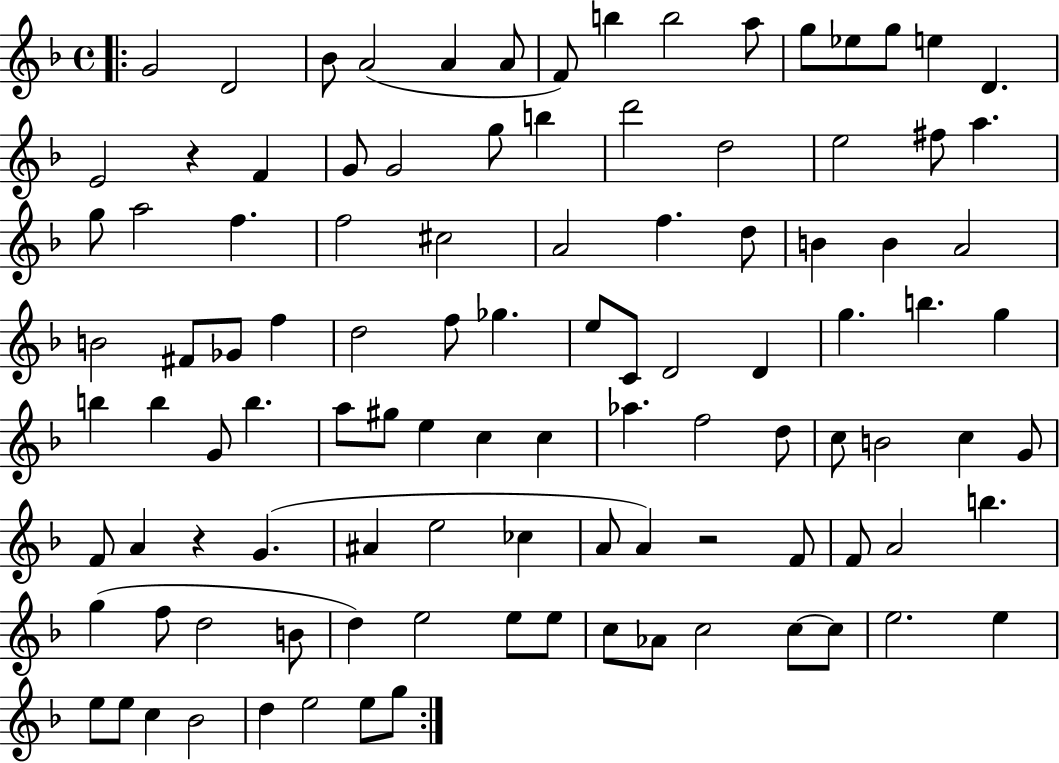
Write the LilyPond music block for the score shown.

{
  \clef treble
  \time 4/4
  \defaultTimeSignature
  \key f \major
  \repeat volta 2 { \bar ".|:" g'2 d'2 | bes'8 a'2( a'4 a'8 | f'8) b''4 b''2 a''8 | g''8 ees''8 g''8 e''4 d'4. | \break e'2 r4 f'4 | g'8 g'2 g''8 b''4 | d'''2 d''2 | e''2 fis''8 a''4. | \break g''8 a''2 f''4. | f''2 cis''2 | a'2 f''4. d''8 | b'4 b'4 a'2 | \break b'2 fis'8 ges'8 f''4 | d''2 f''8 ges''4. | e''8 c'8 d'2 d'4 | g''4. b''4. g''4 | \break b''4 b''4 g'8 b''4. | a''8 gis''8 e''4 c''4 c''4 | aes''4. f''2 d''8 | c''8 b'2 c''4 g'8 | \break f'8 a'4 r4 g'4.( | ais'4 e''2 ces''4 | a'8 a'4) r2 f'8 | f'8 a'2 b''4. | \break g''4( f''8 d''2 b'8 | d''4) e''2 e''8 e''8 | c''8 aes'8 c''2 c''8~ c''8 | e''2. e''4 | \break e''8 e''8 c''4 bes'2 | d''4 e''2 e''8 g''8 | }
}